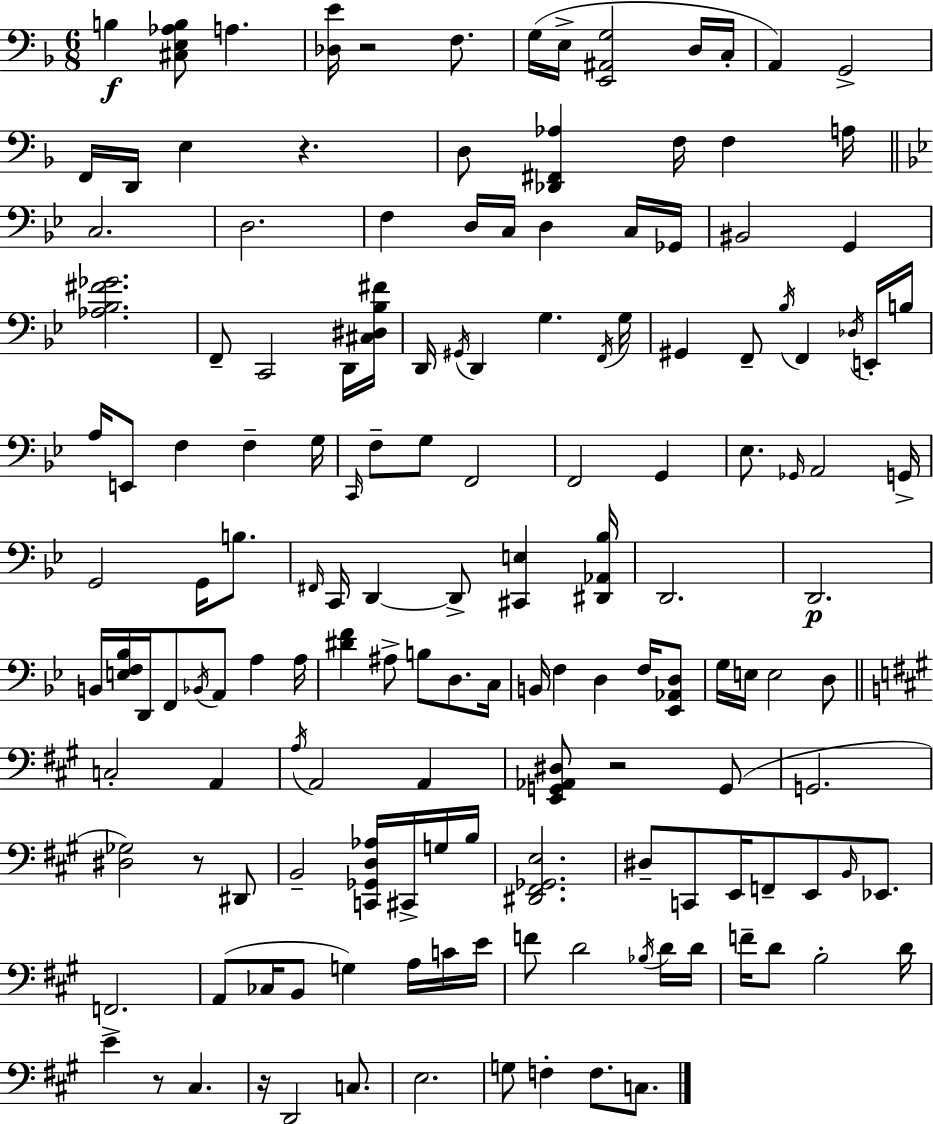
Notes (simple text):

B3/q [C#3,E3,Ab3,B3]/e A3/q. [Db3,E4]/s R/h F3/e. G3/s E3/s [E2,A#2,G3]/h D3/s C3/s A2/q G2/h F2/s D2/s E3/q R/q. D3/e [Db2,F#2,Ab3]/q F3/s F3/q A3/s C3/h. D3/h. F3/q D3/s C3/s D3/q C3/s Gb2/s B#2/h G2/q [Ab3,Bb3,F#4,Gb4]/h. F2/e C2/h D2/s [C#3,D#3,Bb3,F#4]/s D2/s {G#2/s} D2/q G3/q. {F2/s} G3/s G#2/q F2/e {Bb3/s} F2/q {Db3/s} E2/s B3/s A3/s E2/e F3/q F3/q G3/s {C2/s} F3/e G3/e F2/h F2/h G2/q Eb3/e. {Gb2/s} A2/h G2/s G2/h G2/s B3/e. {F#2/s} C2/s D2/q D2/e [C#2,E3]/q [D#2,Ab2,Bb3]/s D2/h. D2/h. B2/s [E3,F3,Bb3]/s D2/s F2/e {Bb2/s} A2/e A3/q A3/s [D#4,F4]/q A#3/e B3/e D3/e. C3/s B2/s F3/q D3/q F3/s [Eb2,Ab2,D3]/e G3/s E3/s E3/h D3/e C3/h A2/q {A3/s} A2/h A2/q [E2,G2,Ab2,D#3]/e R/h G2/e G2/h. [D#3,Gb3]/h R/e D#2/e B2/h [C2,Gb2,D3,Ab3]/s C#2/s G3/s B3/s [D#2,F#2,Gb2,E3]/h. D#3/e C2/e E2/s F2/e E2/e {B2/s} Eb2/e. F2/h. A2/e Cb3/s B2/e G3/q A3/s C4/s E4/s F4/e D4/h {Bb3/s} D4/s D4/s F4/s D4/e B3/h D4/s E4/q R/e C#3/q. R/s D2/h C3/e. E3/h. G3/e F3/q F3/e. C3/e.